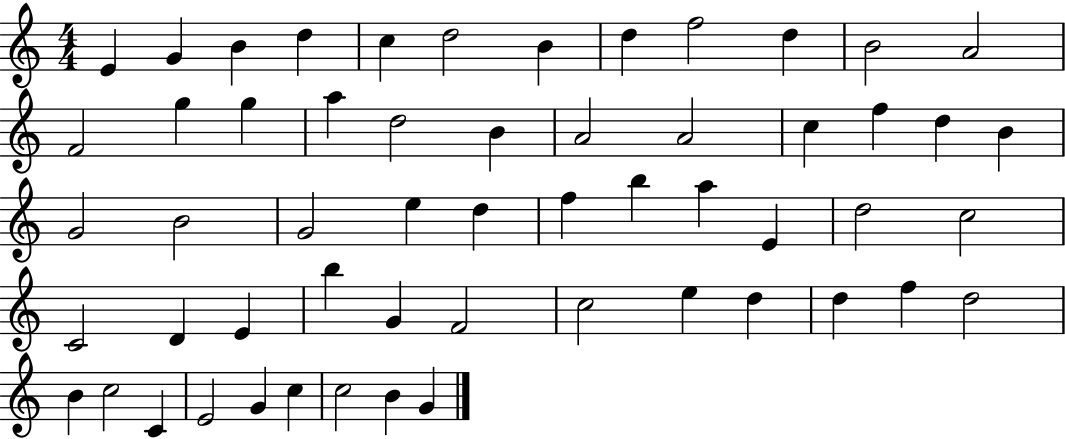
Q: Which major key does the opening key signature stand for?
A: C major